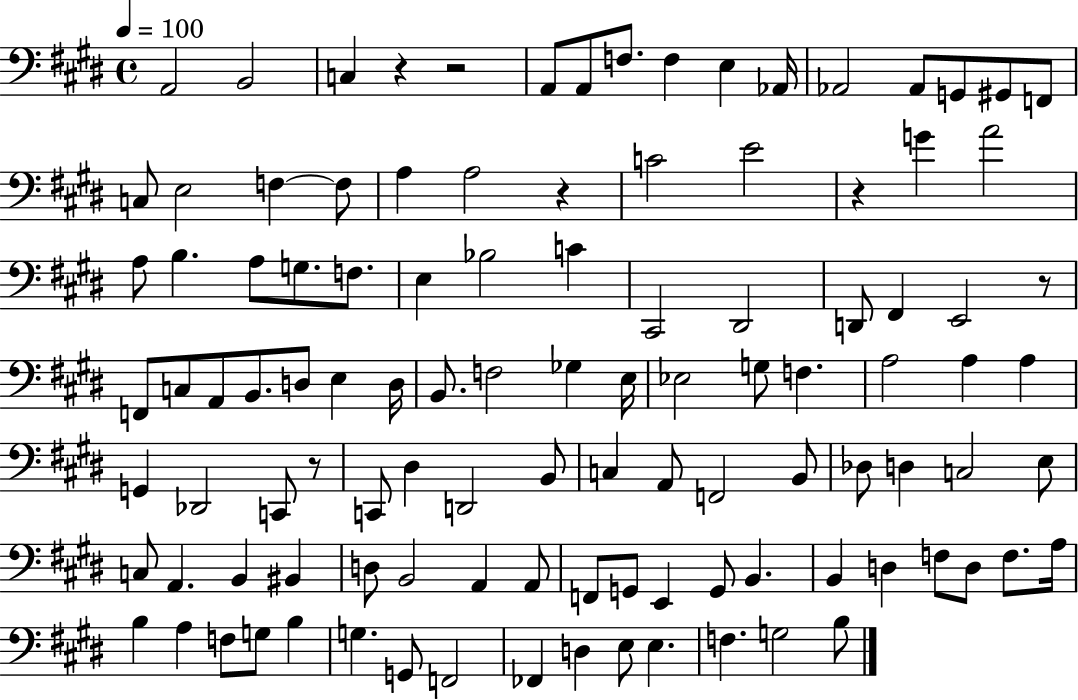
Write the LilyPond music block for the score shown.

{
  \clef bass
  \time 4/4
  \defaultTimeSignature
  \key e \major
  \tempo 4 = 100
  a,2 b,2 | c4 r4 r2 | a,8 a,8 f8. f4 e4 aes,16 | aes,2 aes,8 g,8 gis,8 f,8 | \break c8 e2 f4~ f8 | a4 a2 r4 | c'2 e'2 | r4 g'4 a'2 | \break a8 b4. a8 g8. f8. | e4 bes2 c'4 | cis,2 dis,2 | d,8 fis,4 e,2 r8 | \break f,8 c8 a,8 b,8. d8 e4 d16 | b,8. f2 ges4 e16 | ees2 g8 f4. | a2 a4 a4 | \break g,4 des,2 c,8 r8 | c,8 dis4 d,2 b,8 | c4 a,8 f,2 b,8 | des8 d4 c2 e8 | \break c8 a,4. b,4 bis,4 | d8 b,2 a,4 a,8 | f,8 g,8 e,4 g,8 b,4. | b,4 d4 f8 d8 f8. a16 | \break b4 a4 f8 g8 b4 | g4. g,8 f,2 | fes,4 d4 e8 e4. | f4. g2 b8 | \break \bar "|."
}